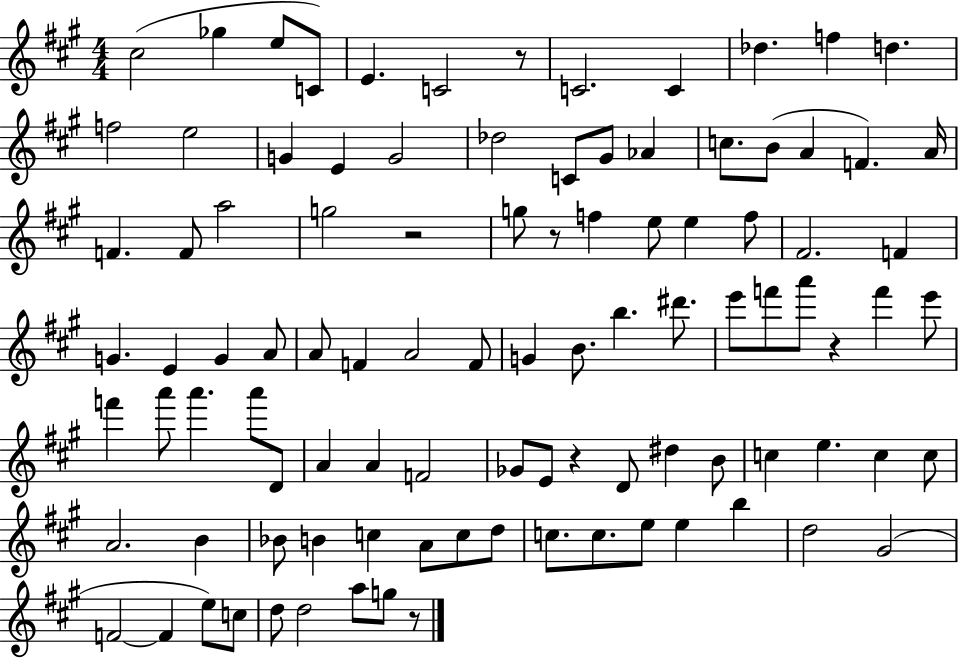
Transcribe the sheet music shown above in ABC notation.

X:1
T:
M:4/4
L:1/8
K:A
(c4 _g2 e =C) | E3 =C4 z | =C6 =C2 | _d3 =f2 =d3 |
=f4 e4 | =G2 E2 =G4 | _d4 =C G _A2 | =c3/2 (B A2 =F3) A/2 |
=F3 =F a4 | =g4 z4 | =g z =f2 e e2 =f | F6 =F2 |
=G3 E2 =G2 A | A =F2 A4 =F | =G2 B3/2 b3 ^d'3/2 | e' =f' a' z2 =f'2 e' |
=f'2 a' a'3 a' D | A2 A2 =F4 | _G E z2 D ^d2 B | =c2 e3 =c2 =c |
A6 B2 | _B =B2 =c2 A =c d | =c3/2 =c3/2 e e2 b2 | d4 (G4 |
=F4- =F2 e) =c | d d4 a =g z |]